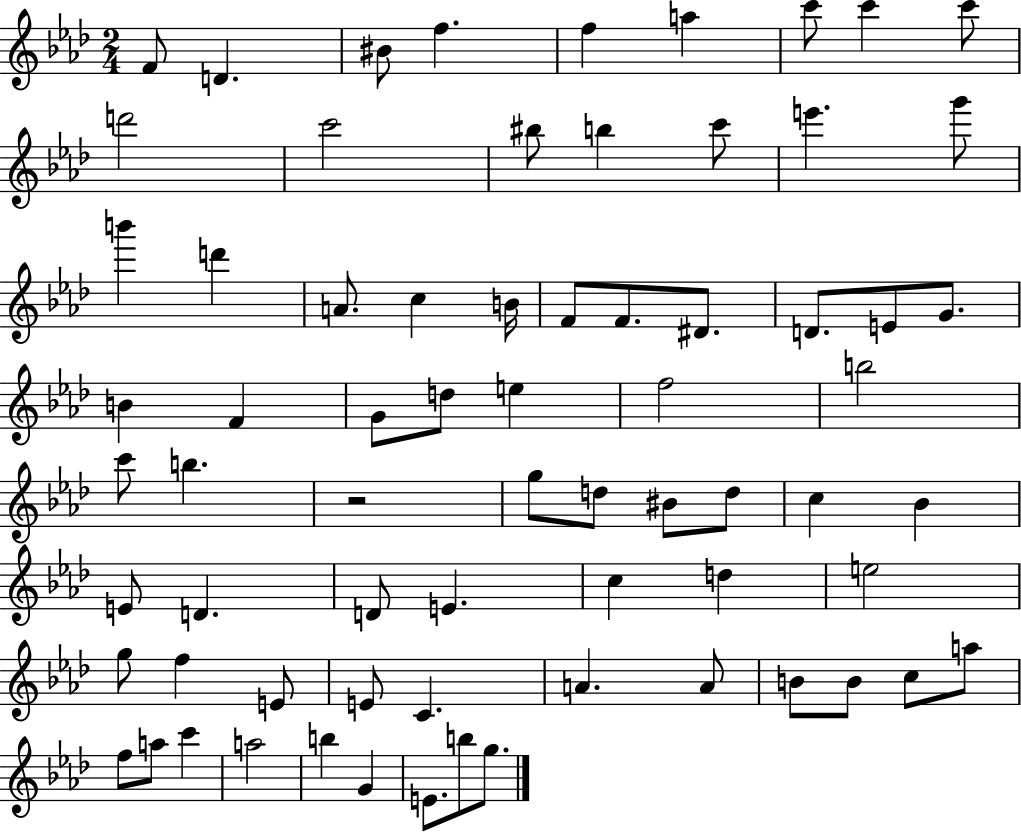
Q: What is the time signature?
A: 2/4